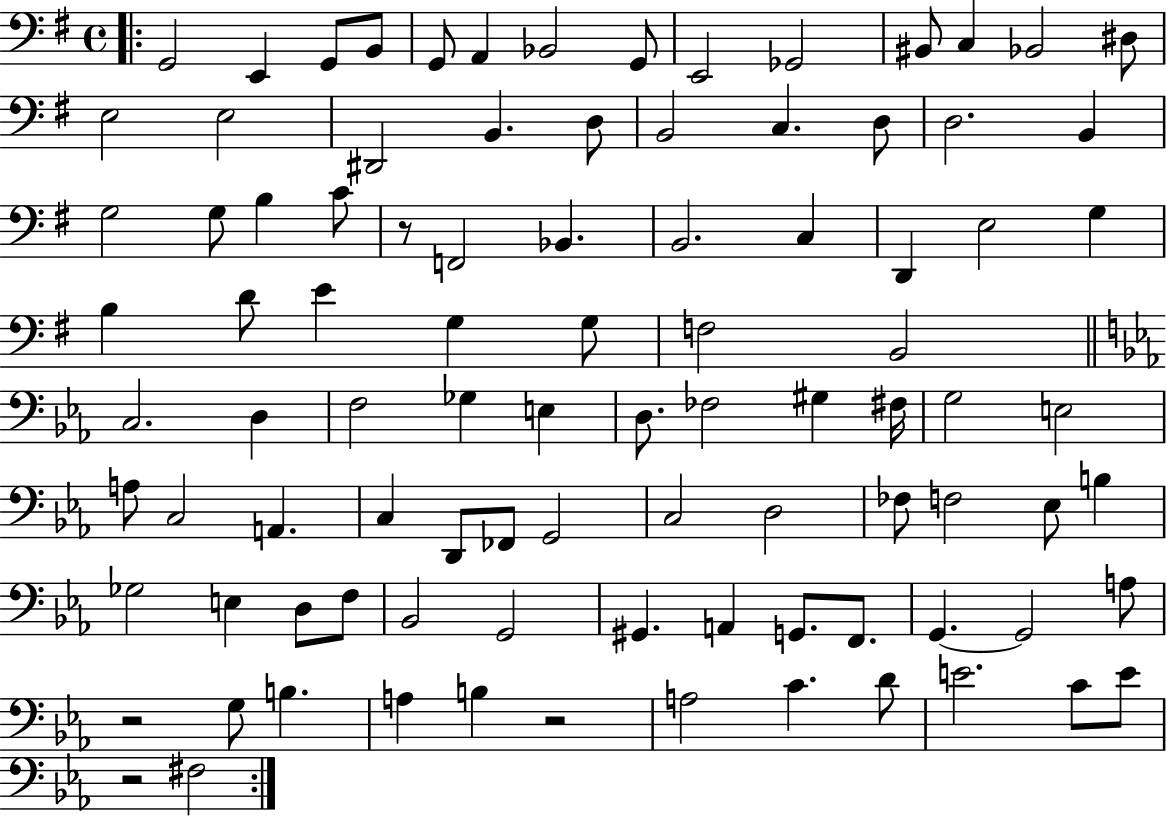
G2/h E2/q G2/e B2/e G2/e A2/q Bb2/h G2/e E2/h Gb2/h B#2/e C3/q Bb2/h D#3/e E3/h E3/h D#2/h B2/q. D3/e B2/h C3/q. D3/e D3/h. B2/q G3/h G3/e B3/q C4/e R/e F2/h Bb2/q. B2/h. C3/q D2/q E3/h G3/q B3/q D4/e E4/q G3/q G3/e F3/h B2/h C3/h. D3/q F3/h Gb3/q E3/q D3/e. Fb3/h G#3/q F#3/s G3/h E3/h A3/e C3/h A2/q. C3/q D2/e Fb2/e G2/h C3/h D3/h Fb3/e F3/h Eb3/e B3/q Gb3/h E3/q D3/e F3/e Bb2/h G2/h G#2/q. A2/q G2/e. F2/e. G2/q. G2/h A3/e R/h G3/e B3/q. A3/q B3/q R/h A3/h C4/q. D4/e E4/h. C4/e E4/e R/h F#3/h